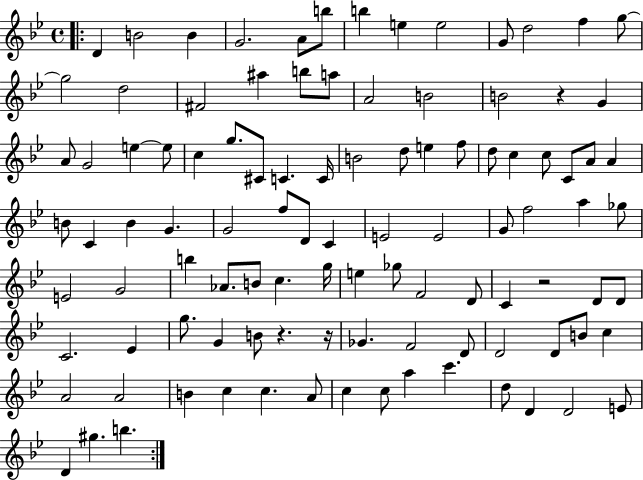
D4/q B4/h B4/q G4/h. A4/e B5/e B5/q E5/q E5/h G4/e D5/h F5/q G5/e G5/h D5/h F#4/h A#5/q B5/e A5/e A4/h B4/h B4/h R/q G4/q A4/e G4/h E5/q E5/e C5/q G5/e. C#4/e C4/q. C4/s B4/h D5/e E5/q F5/e D5/e C5/q C5/e C4/e A4/e A4/q B4/e C4/q B4/q G4/q. G4/h F5/e D4/e C4/q E4/h E4/h G4/e F5/h A5/q Gb5/e E4/h G4/h B5/q Ab4/e. B4/e C5/q. G5/s E5/q Gb5/e F4/h D4/e C4/q R/h D4/e D4/e C4/h. Eb4/q G5/e. G4/q B4/e R/q. R/s Gb4/q. F4/h D4/e D4/h D4/e B4/e C5/q A4/h A4/h B4/q C5/q C5/q. A4/e C5/q C5/e A5/q C6/q. D5/e D4/q D4/h E4/e D4/q G#5/q. B5/q.